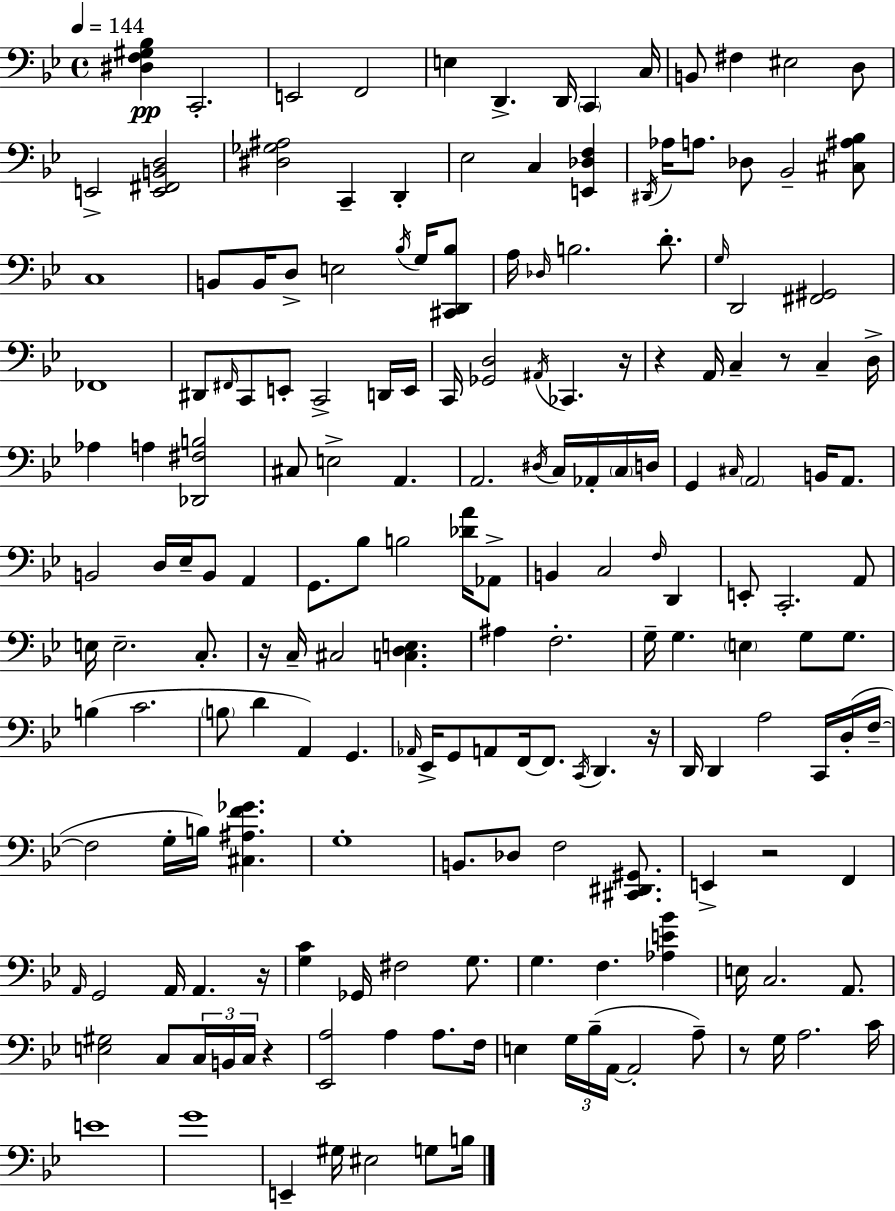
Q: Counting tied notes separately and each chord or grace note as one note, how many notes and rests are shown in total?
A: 184